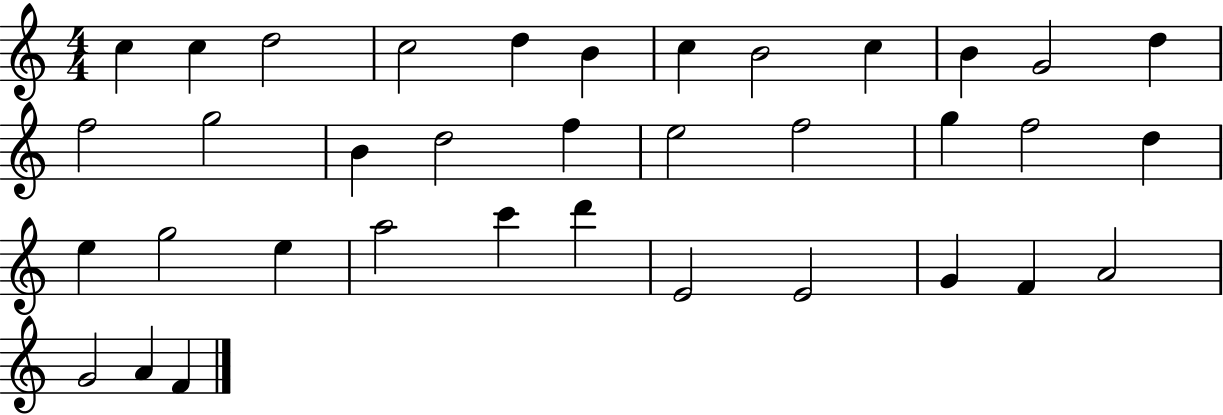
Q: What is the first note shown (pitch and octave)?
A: C5